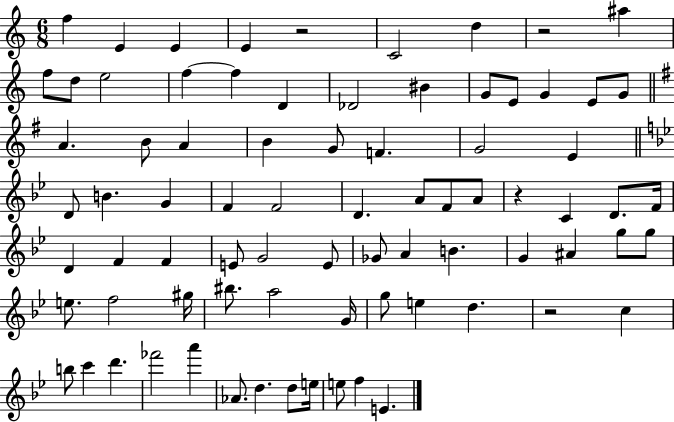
X:1
T:
M:6/8
L:1/8
K:C
f2 E2 E2 | E2 z4 | C4 d2 | z4 ^a2 |
f d e4 | f2- f2 D2 | _D4 ^B2 | G E G2 E G ||
K:G
A3 B A2 | B2 G =F3 | G4 E2 ||
K:Bb
D =B3 G2 | F2 F4 | D3 A F A | z2 C2 D3/2 F/2 |
D2 F2 F2 | =E G4 =E | _G A2 =B3 | G2 ^A2 g g |
=e3/2 f4 ^g/2 | ^b3/2 a4 G/2 | g =e2 d3 | z4 c2 |
=b c'2 d'3 | _f'4 a'2 | _A3/2 d3 d =e/2 | =e f2 =E3 |]